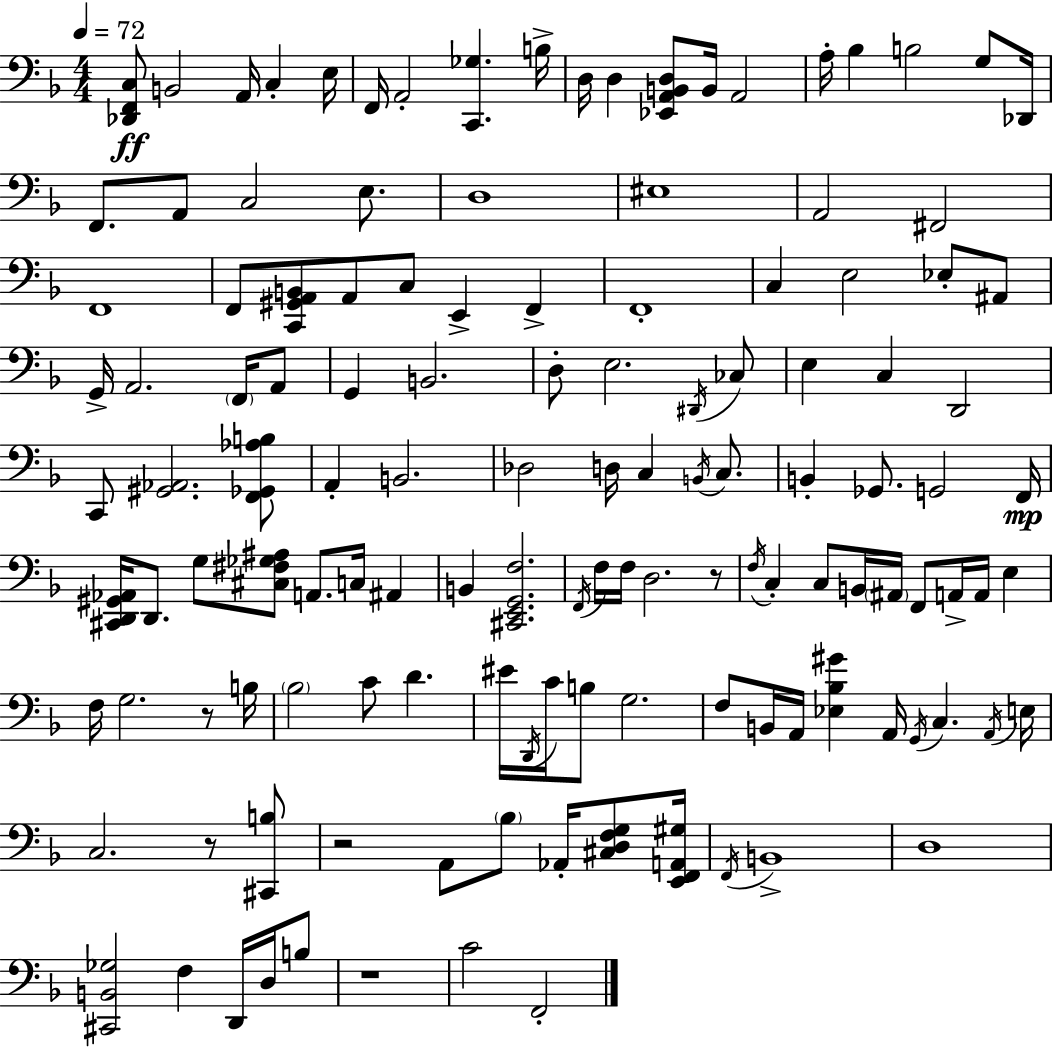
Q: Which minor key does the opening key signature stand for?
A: D minor